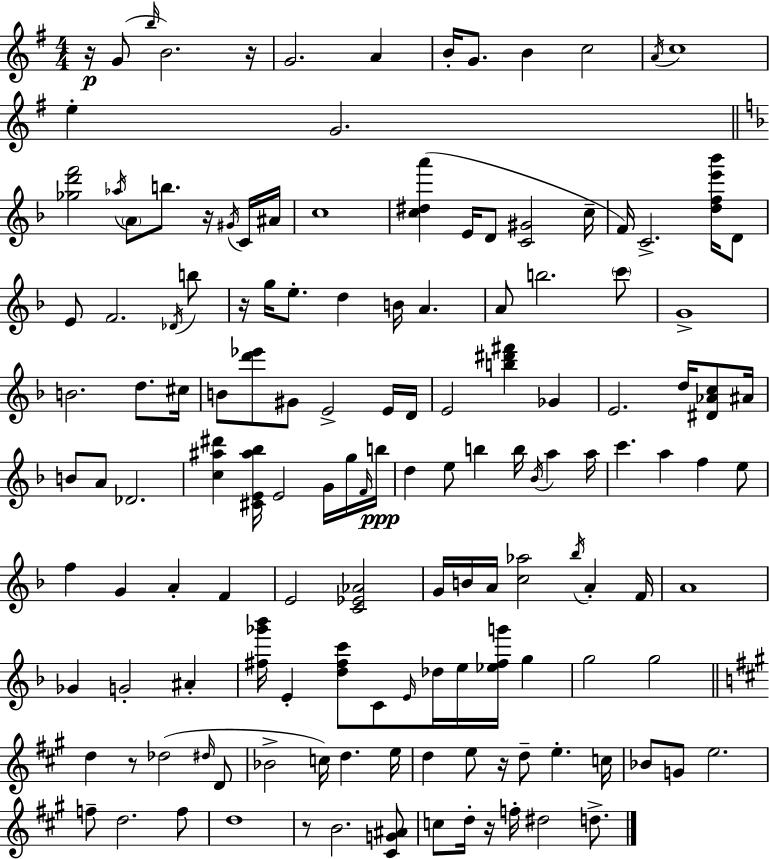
{
  \clef treble
  \numericTimeSignature
  \time 4/4
  \key e \minor
  r16\p g'8( \grace { b''16 } b'2.) r16 | g'2. a'4 | b'16-. g'8. b'4 c''2 | \acciaccatura { a'16 } c''1 | \break e''4-. g'2. | \bar "||" \break \key f \major <ges'' d''' f'''>2 \acciaccatura { aes''16 } \parenthesize a'8 b''8. r16 \acciaccatura { gis'16 } c'16 ais'16 | c''1 | <c'' dis'' a'''>4( e'16 d'8 <c' gis'>2 c''16-- | f'16) c'2.-> <d'' f'' e''' bes'''>16 d'8 | \break e'8 f'2. \acciaccatura { des'16 } b''8 | r16 g''16 e''8.-. d''4 b'16 a'4. | a'8 b''2. \parenthesize c'''8 | g'1-> | \break b'2. d''8. cis''16 | b'8 <d''' ees'''>8 gis'8 e'2-> e'16 d'16 | e'2 <b'' dis''' fis'''>4 ges'4 | e'2. d''16 <dis' aes' c''>8 ais'16 | \break b'8 a'8 des'2. | <c'' ais'' dis'''>4 <cis' e' ais'' bes''>16 e'2 g'16 g''16 \grace { f'16 }\ppp b''16 | d''4 e''8 b''4 b''16 \acciaccatura { bes'16 } a''4 a''16 | c'''4. a''4 f''4 e''8 | \break f''4 g'4 a'4-. f'4 | e'2 <c' ees' aes'>2 | g'16 b'16 a'16 <c'' aes''>2 \acciaccatura { bes''16 } a'4-. f'16 | a'1 | \break ges'4 g'2-. ais'4-. | <fis'' ges''' bes'''>16 e'4-. <d'' fis'' c'''>8 c'8 \grace { e'16 } des''16 e''16 <ees'' fis'' g'''>16 g''4 | g''2 g''2 | \bar "||" \break \key a \major d''4 r8 des''2( \grace { dis''16 } d'8 | bes'2-> c''16) d''4. e''16 | d''4 e''8 r16 d''8-- e''4.-. c''16 | bes'8 g'8 e''2. | \break f''8-- d''2. f''8 | d''1 | r8 b'2. <cis' g' ais'>8 | c''8 d''16-. r16 f''16-. dis''2 d''8.-> | \break \bar "|."
}